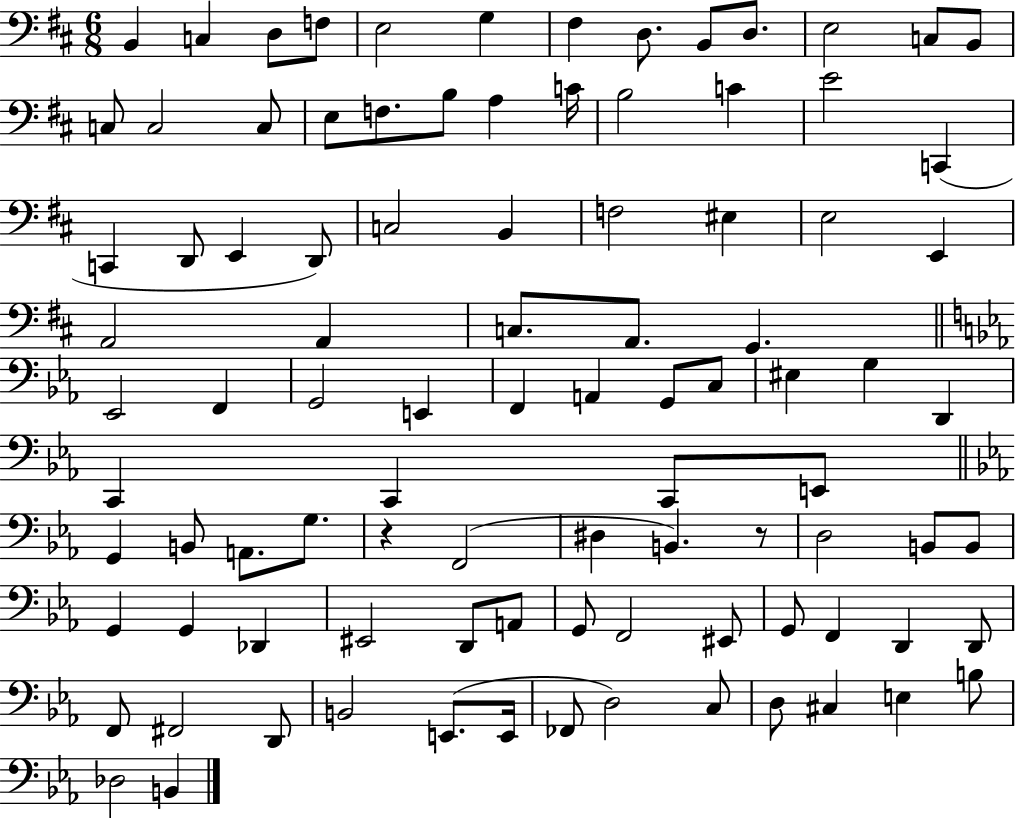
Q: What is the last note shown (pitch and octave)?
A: B2